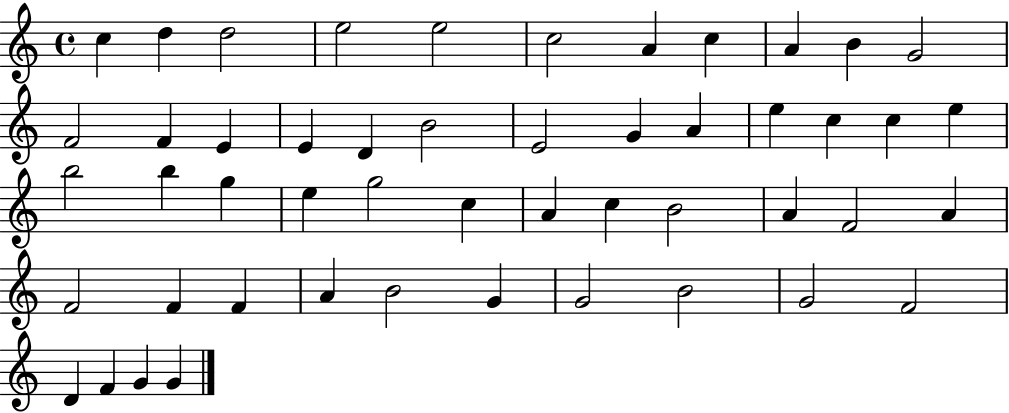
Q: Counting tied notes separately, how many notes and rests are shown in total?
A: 50